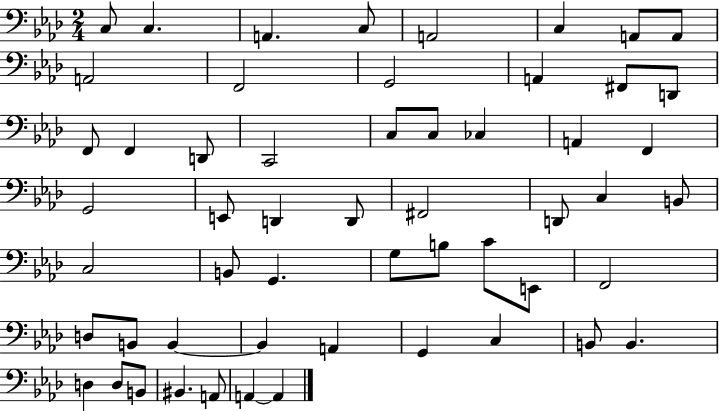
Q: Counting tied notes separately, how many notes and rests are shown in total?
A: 55